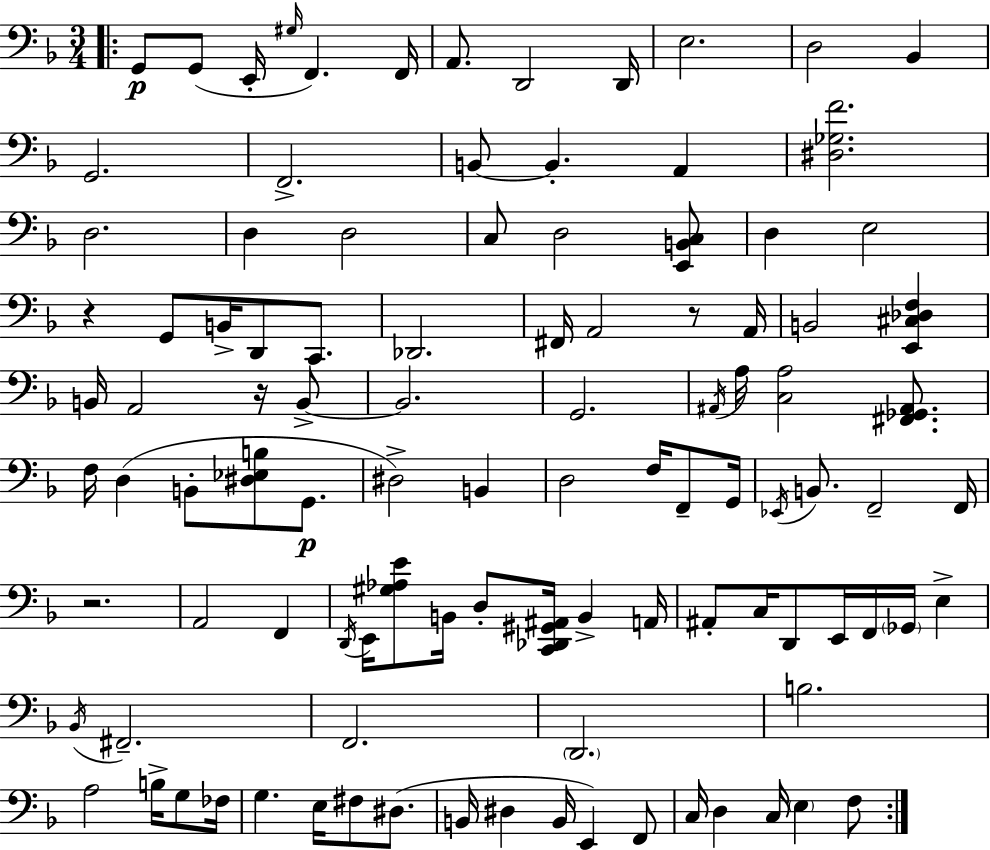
X:1
T:
M:3/4
L:1/8
K:F clef=bass
|: !p!G,, (G,, .E,,/2 {^G,/2} F,,3) F,,/2 | A,,3/2 D,,4 D,,/2 | E,6 | D,4 B,,2 |
G,,6 | !accent!F,,6 | =B,,- .=B,,3 A,,2 | [^D,_G,F]6 |
D,6 | D,2 D,4 | C, D,4 [E,,=B,,C,] | D,2 E,4 |
z2 G,, !accent!=B,,/2 D,, C,,3/2 | _D,,6 | ^F,,/2 A,,4 z A,,/2 | =B,,4 [E,,^C,_D,F,]2 |
=B,,/2 A,,4 z/2 !accent!=B,,- | =B,,6 | G,,6 | {/^A,,/2} =A,/2 [C,=A,]4 [^F,,_G,,^A,,]3/2 |
F,/2 (D,2 .=B,, [^D,_E,=B,] !p!G,,3/2 | !accent!^D,4) =B,,2 | D,4 F,/2 !tenuto!F,, G,,/2 | {/_E,,/2} =B,,3/2 !tenuto!F,,4 F,,/2 |
z6 | A,,4 F,,2 | {/D,,/2} E,,/2 [^G,_A,E] =B,,/2 .D, [C,,_D,,^G,,^A,,]/2 !accent!=B,,2 =A,,/2 | .^A,, C,/2 D,, E,,/2 F,,/2 _G,,/2 !accent!E,2 |
{/B,,/2} !tenuto!^F,,6 | F,,6 | D,,6 | =B,6 |
A,4 !accent!=B,/2 G, _F,/2 | G,3 E,/2 ^F, (^D,3/2 | =B,,/2 ^D,2 =B,,/2 E,,2) F,, | C,/2 D,2 C,/2 E,2 F, :|